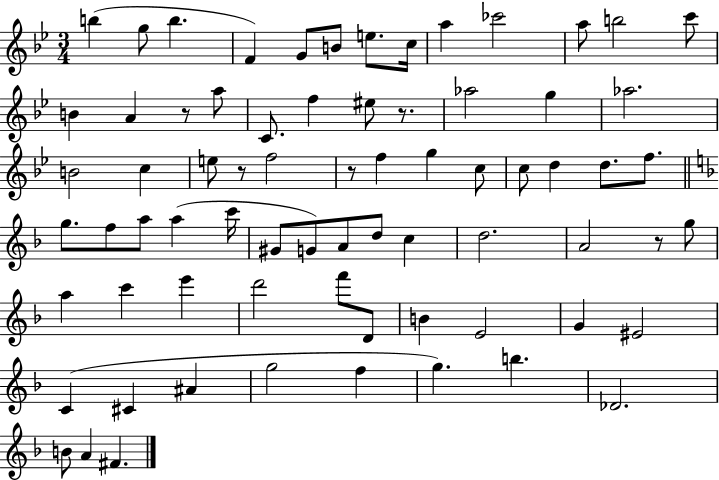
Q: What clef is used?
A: treble